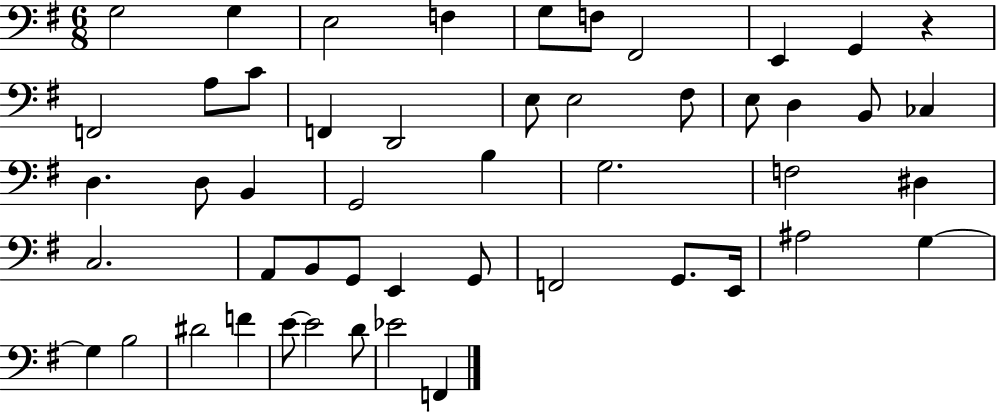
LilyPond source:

{
  \clef bass
  \numericTimeSignature
  \time 6/8
  \key g \major
  g2 g4 | e2 f4 | g8 f8 fis,2 | e,4 g,4 r4 | \break f,2 a8 c'8 | f,4 d,2 | e8 e2 fis8 | e8 d4 b,8 ces4 | \break d4. d8 b,4 | g,2 b4 | g2. | f2 dis4 | \break c2. | a,8 b,8 g,8 e,4 g,8 | f,2 g,8. e,16 | ais2 g4~ | \break g4 b2 | dis'2 f'4 | e'8~ e'2 d'8 | ees'2 f,4 | \break \bar "|."
}